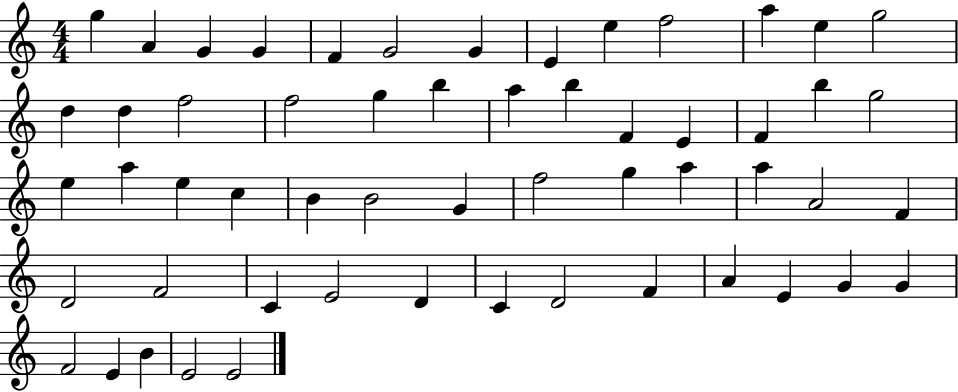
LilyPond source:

{
  \clef treble
  \numericTimeSignature
  \time 4/4
  \key c \major
  g''4 a'4 g'4 g'4 | f'4 g'2 g'4 | e'4 e''4 f''2 | a''4 e''4 g''2 | \break d''4 d''4 f''2 | f''2 g''4 b''4 | a''4 b''4 f'4 e'4 | f'4 b''4 g''2 | \break e''4 a''4 e''4 c''4 | b'4 b'2 g'4 | f''2 g''4 a''4 | a''4 a'2 f'4 | \break d'2 f'2 | c'4 e'2 d'4 | c'4 d'2 f'4 | a'4 e'4 g'4 g'4 | \break f'2 e'4 b'4 | e'2 e'2 | \bar "|."
}